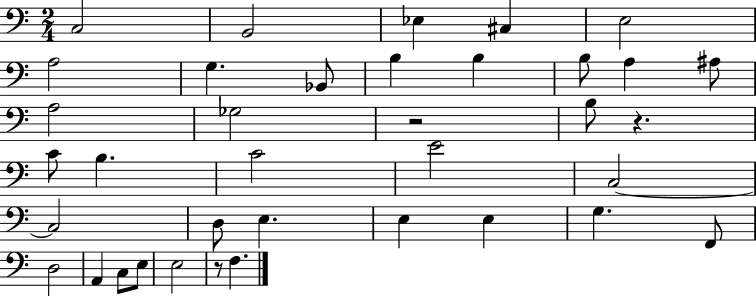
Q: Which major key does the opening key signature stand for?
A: C major